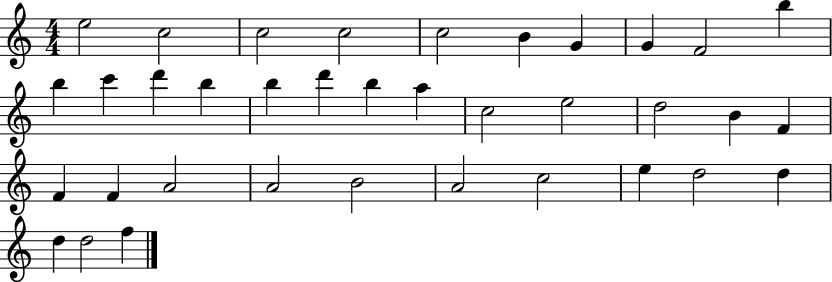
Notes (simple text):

E5/h C5/h C5/h C5/h C5/h B4/q G4/q G4/q F4/h B5/q B5/q C6/q D6/q B5/q B5/q D6/q B5/q A5/q C5/h E5/h D5/h B4/q F4/q F4/q F4/q A4/h A4/h B4/h A4/h C5/h E5/q D5/h D5/q D5/q D5/h F5/q